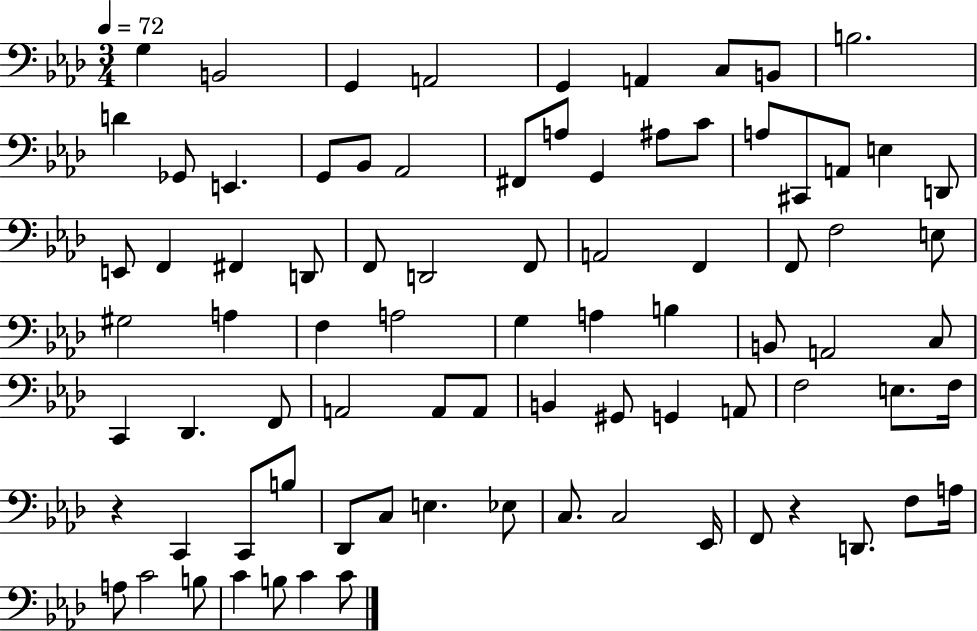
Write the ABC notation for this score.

X:1
T:
M:3/4
L:1/8
Q:1/4=72
K:Ab clef=bass
G,2 =B,,4 | G,,2 =A,,4 | G,,2 =A,,2 C, =B,, | =B,6 |
=D2 _G,, =E,,3 | G,, B,, A,,4 | ^F,, =A, G,,2 ^A, C | =A, ^C,, =A,, =E,2 =D,, |
=E,, F,,2 ^F,,2 =D,, | F,, =D,,4 F,, | =A,,4 F,,2 | F,, F,4 =E, |
^G,4 =A,2 | F,2 =A,4 | G,2 =A,2 =B,2 | =B,, =A,,4 C, |
C,,2 D,,3 F,, | =A,,4 =A,, =A,, | =B,,2 ^G,, =G,,2 =A,, | F,4 =E,3/2 F,/2 |
z2 C,,2 C,, =B, | D,, C, =E,3 _E, | C,3/2 C,4 E,,/2 | F,, z2 =D,,3/2 F, =A,/2 |
=A, C4 =B, | C2 =B, C2 C |]